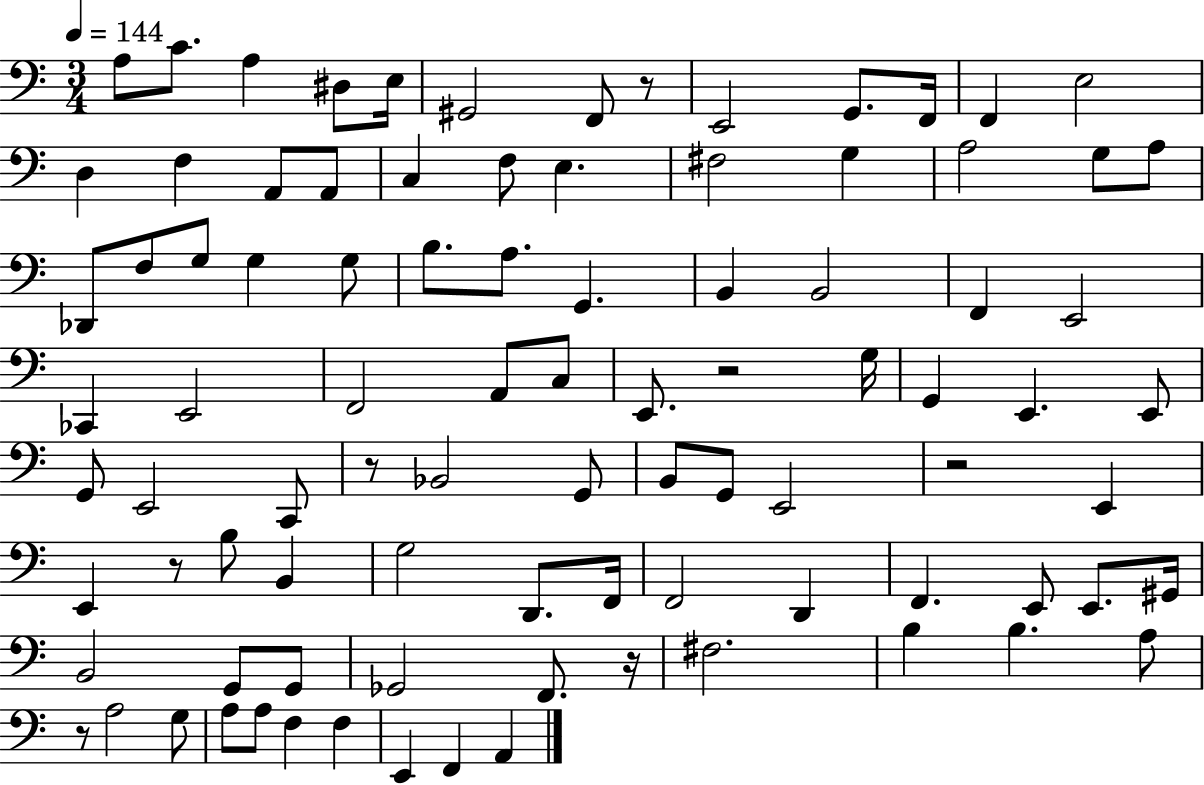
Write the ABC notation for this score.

X:1
T:
M:3/4
L:1/8
Q:1/4=144
K:C clef=bass
A, C3/2 A,2 ^D, E,/2 | ^G,,4 F,, z | E,,4 G,,3/2 F,,/2 | F,,2 E,4 |
D,2 F,2 A,, A,, | C,2 F, E,3 | ^F,4 G,2 | A,4 G, A, |
_D,, F, G, G,2 G, | B,3/2 A,3/2 G,,3 | B,,2 B,,4 | F,,2 E,,4 |
_C,,2 E,,4 | F,,4 A,, C, | E,,3/2 z4 G,/2 | G,,2 E,,3 E,, |
G,, E,,4 C,, | z _B,,4 G,, | B,, G,, E,,4 | z4 E,,2 |
E,,2 z B, B,,2 | G,4 D,,3/2 F,,/2 | F,,4 D,,2 | F,,3 E,, E,,3/2 ^G,,/2 |
B,,4 G,, G,, | _G,,4 F,,3/2 z/2 | ^F,6 | B,2 B,3 A, |
z A,4 G, | A, A, F,2 F,2 | E,,2 F,,2 A,,2 |]